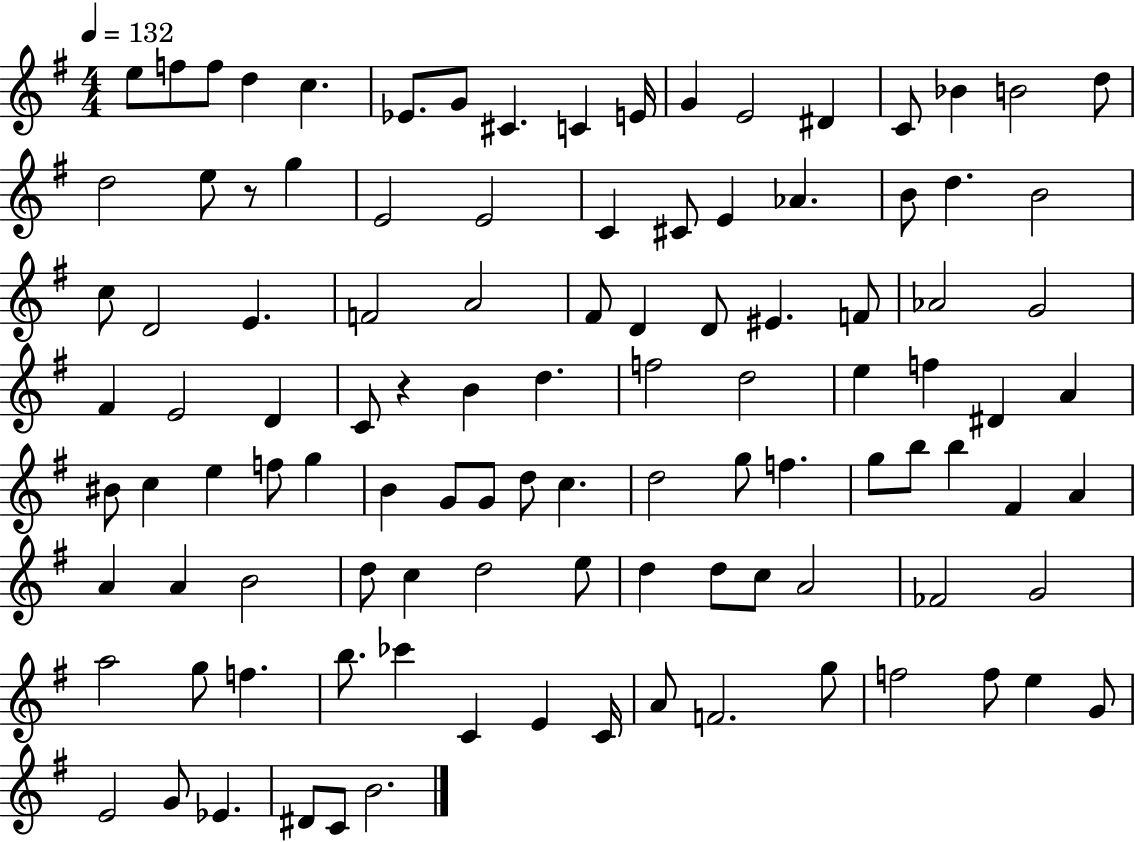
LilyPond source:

{
  \clef treble
  \numericTimeSignature
  \time 4/4
  \key g \major
  \tempo 4 = 132
  e''8 f''8 f''8 d''4 c''4. | ees'8. g'8 cis'4. c'4 e'16 | g'4 e'2 dis'4 | c'8 bes'4 b'2 d''8 | \break d''2 e''8 r8 g''4 | e'2 e'2 | c'4 cis'8 e'4 aes'4. | b'8 d''4. b'2 | \break c''8 d'2 e'4. | f'2 a'2 | fis'8 d'4 d'8 eis'4. f'8 | aes'2 g'2 | \break fis'4 e'2 d'4 | c'8 r4 b'4 d''4. | f''2 d''2 | e''4 f''4 dis'4 a'4 | \break bis'8 c''4 e''4 f''8 g''4 | b'4 g'8 g'8 d''8 c''4. | d''2 g''8 f''4. | g''8 b''8 b''4 fis'4 a'4 | \break a'4 a'4 b'2 | d''8 c''4 d''2 e''8 | d''4 d''8 c''8 a'2 | fes'2 g'2 | \break a''2 g''8 f''4. | b''8. ces'''4 c'4 e'4 c'16 | a'8 f'2. g''8 | f''2 f''8 e''4 g'8 | \break e'2 g'8 ees'4. | dis'8 c'8 b'2. | \bar "|."
}